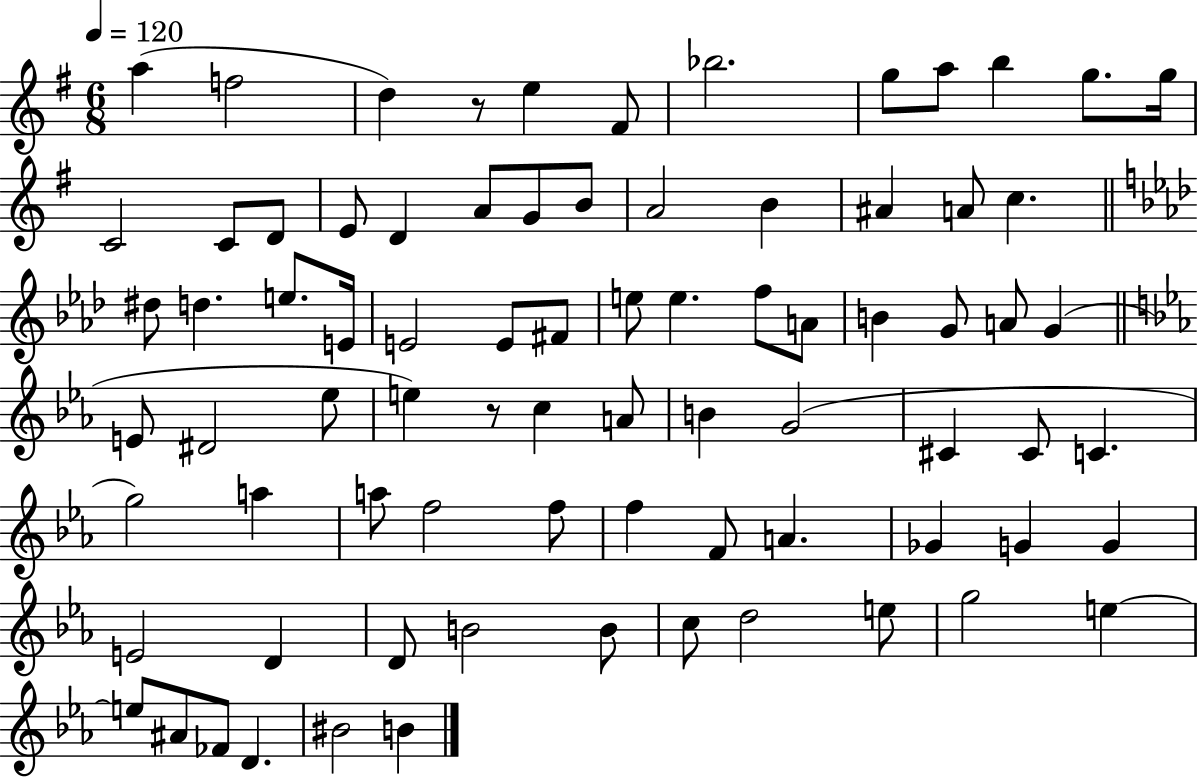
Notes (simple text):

A5/q F5/h D5/q R/e E5/q F#4/e Bb5/h. G5/e A5/e B5/q G5/e. G5/s C4/h C4/e D4/e E4/e D4/q A4/e G4/e B4/e A4/h B4/q A#4/q A4/e C5/q. D#5/e D5/q. E5/e. E4/s E4/h E4/e F#4/e E5/e E5/q. F5/e A4/e B4/q G4/e A4/e G4/q E4/e D#4/h Eb5/e E5/q R/e C5/q A4/e B4/q G4/h C#4/q C#4/e C4/q. G5/h A5/q A5/e F5/h F5/e F5/q F4/e A4/q. Gb4/q G4/q G4/q E4/h D4/q D4/e B4/h B4/e C5/e D5/h E5/e G5/h E5/q E5/e A#4/e Fb4/e D4/q. B#4/h B4/q